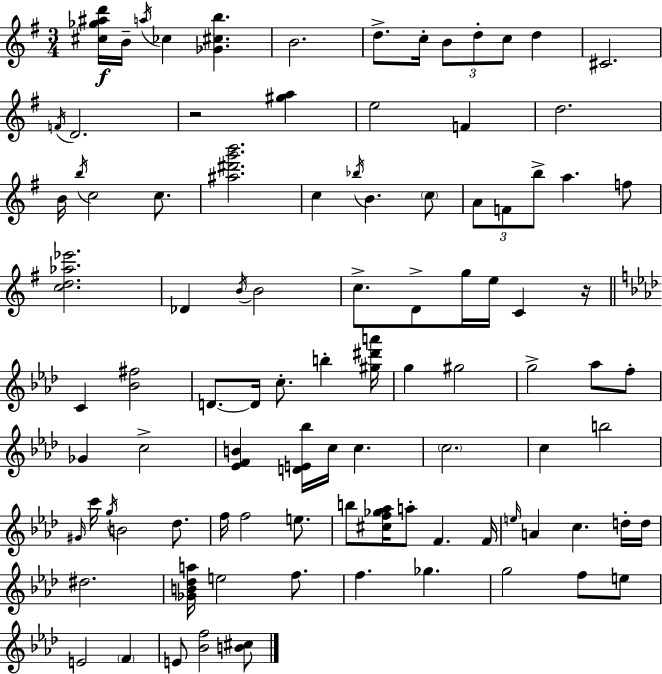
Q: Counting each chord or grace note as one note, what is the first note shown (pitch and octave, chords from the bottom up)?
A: [C#5,Gb5,A#5,D6]